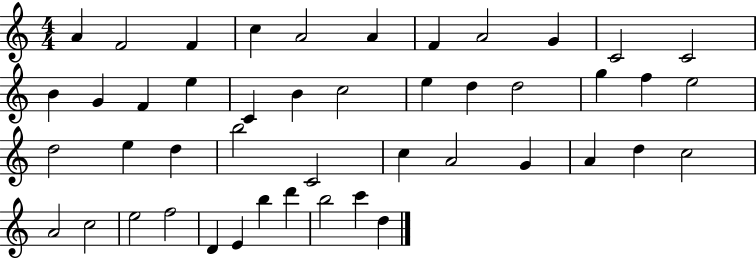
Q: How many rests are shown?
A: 0